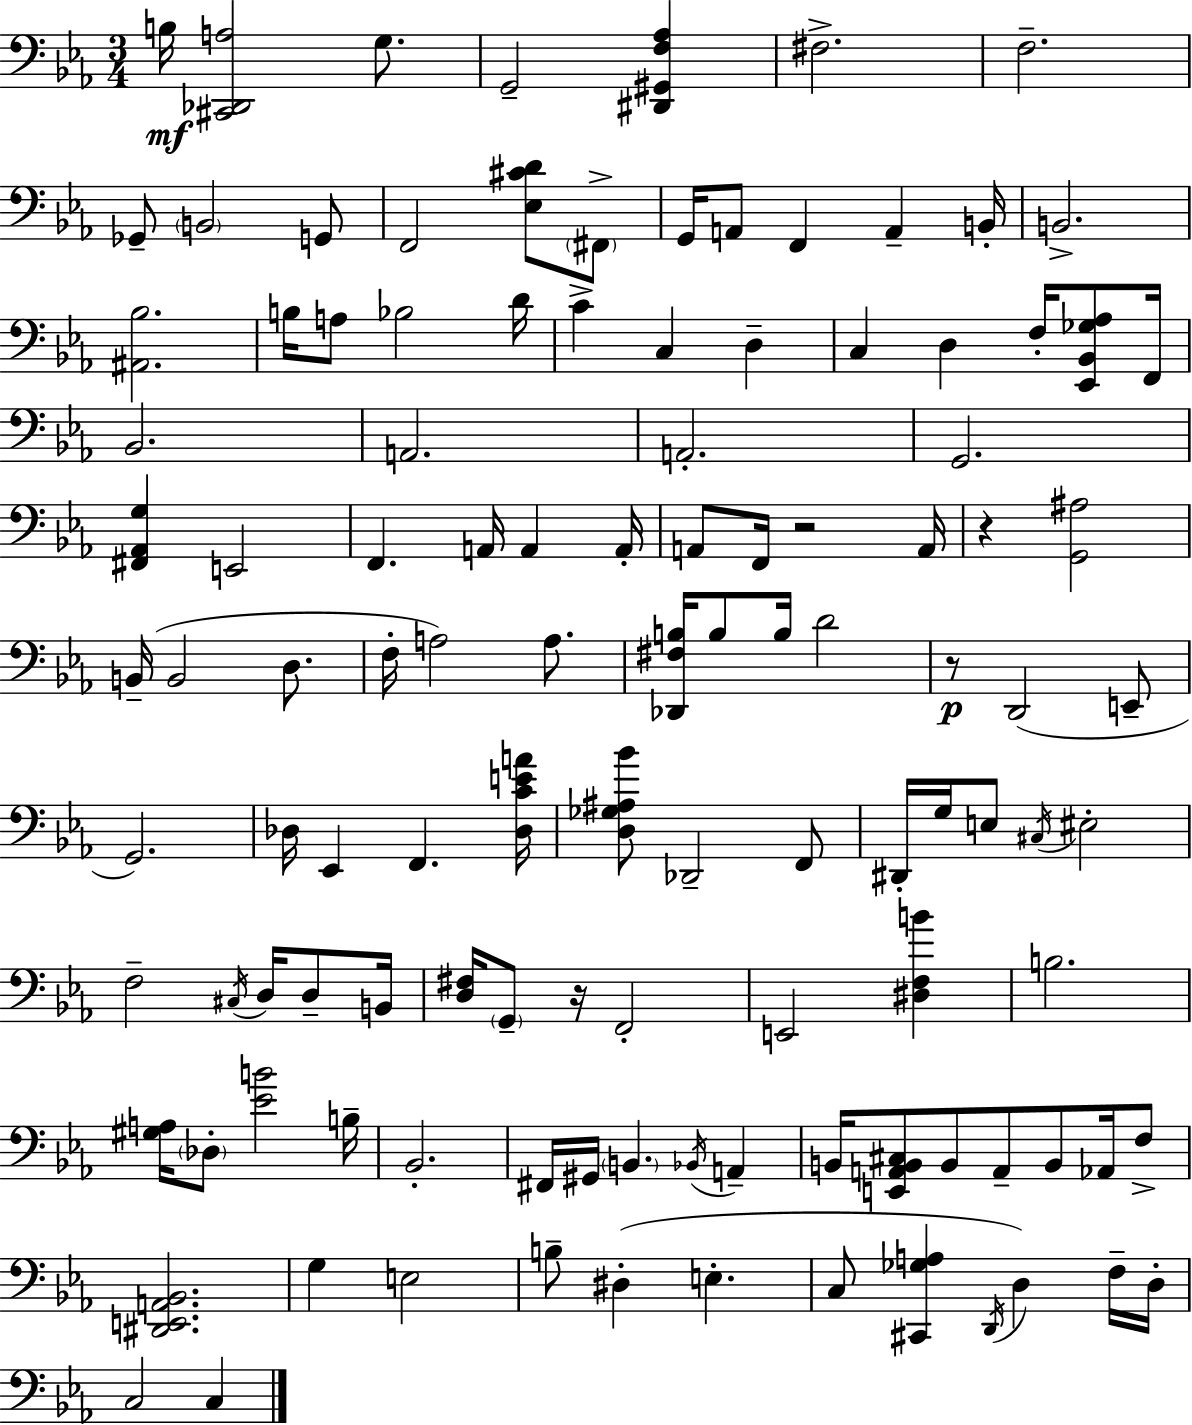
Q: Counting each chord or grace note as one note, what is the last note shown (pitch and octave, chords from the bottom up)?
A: C3